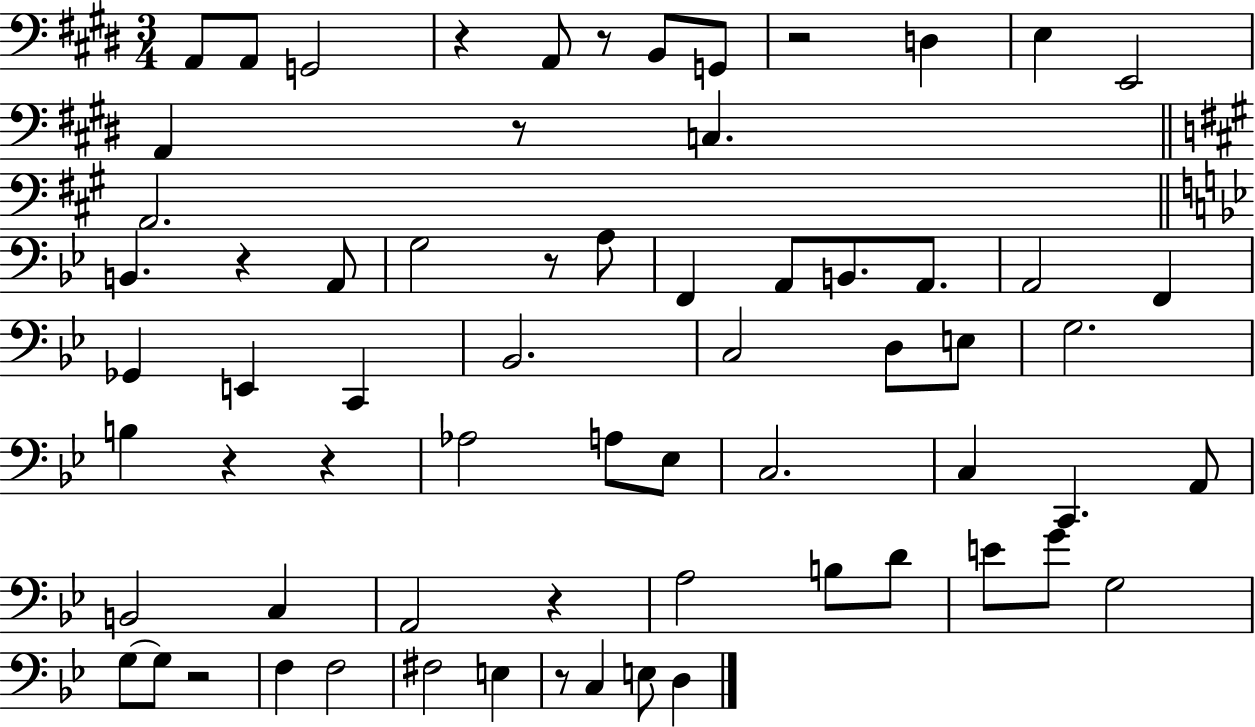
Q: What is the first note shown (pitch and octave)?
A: A2